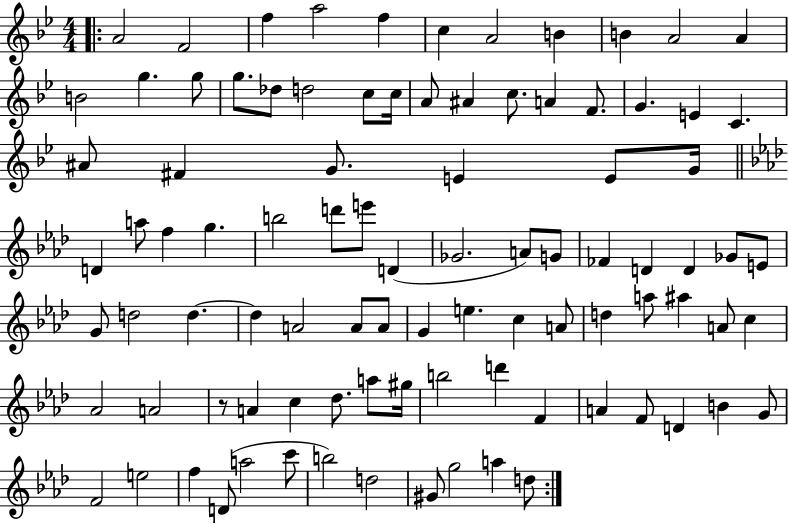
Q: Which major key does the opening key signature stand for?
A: Bb major